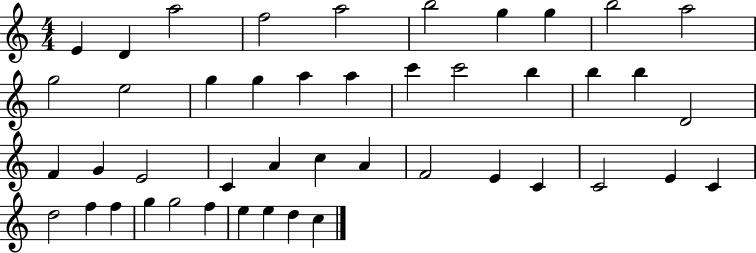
{
  \clef treble
  \numericTimeSignature
  \time 4/4
  \key c \major
  e'4 d'4 a''2 | f''2 a''2 | b''2 g''4 g''4 | b''2 a''2 | \break g''2 e''2 | g''4 g''4 a''4 a''4 | c'''4 c'''2 b''4 | b''4 b''4 d'2 | \break f'4 g'4 e'2 | c'4 a'4 c''4 a'4 | f'2 e'4 c'4 | c'2 e'4 c'4 | \break d''2 f''4 f''4 | g''4 g''2 f''4 | e''4 e''4 d''4 c''4 | \bar "|."
}